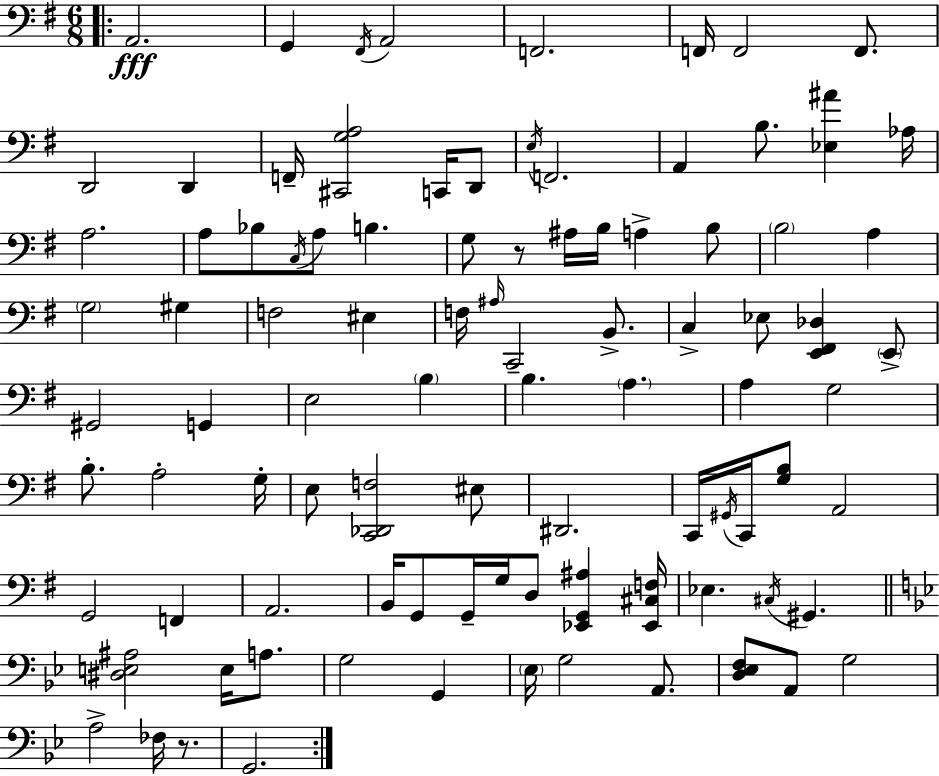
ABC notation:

X:1
T:
M:6/8
L:1/8
K:Em clef=bass
|: !fff!A,,6 | G,,2 {/F,,/2} A,,4 | =F,,6 | =F,,/2 =F,,4 =F,,3/2 |
D,,4 D,,2 | !tenuto!=F,,/2 [^C,,G,A,]4 =C,,/2 D,, | {/E,/2} =F,,6 | A,,2 B,3/2 [_E,^A]2 _A,/2 |
A,6 | A, _B, {/C,/2} A, =B,3 | G, z ^A,/2 B,/2 !accent!=A,2 B, | B,4 A,2 |
G,4 ^G,2 | =F,4 ^E,2 | =F,/2 {^A,/2} !tenuto!C,,4 !accent!B,,3/2 | !accent!C,2 _E, [=E,,F,,_D,]2 !accent!=E,, |
^G,,4 =G,,2 | E,4 B,2 | B,3 A,3 | A,2 G,4 |
.B,3/2 .A,4 .G,/2 | E, [C,,_D,,=F,]4 ^E, | ^D,,6 | C,,/2 {/^G,,/2} C,,/2 [=G,B,] A,,4 |
G,,4 =F,,2 | A,,6 | B,,/2 G,, !tenuto!G,,/2 G,/2 D, [_E,,G,,^A,]2 [_E,,^C,=F,]/2 | _E,3 {/^C,/2} ^G,,3 ||
K:Gm clef=bass
[^D,=E,^A,]4 =E,/2 =A,3/2 | G,4 G,,2 | E,/2 G,4 A,,3/2 | [D,E,F,] A,, G,4 |
!accent!A,4 _F,/2 z3/2 | G,,6 :|